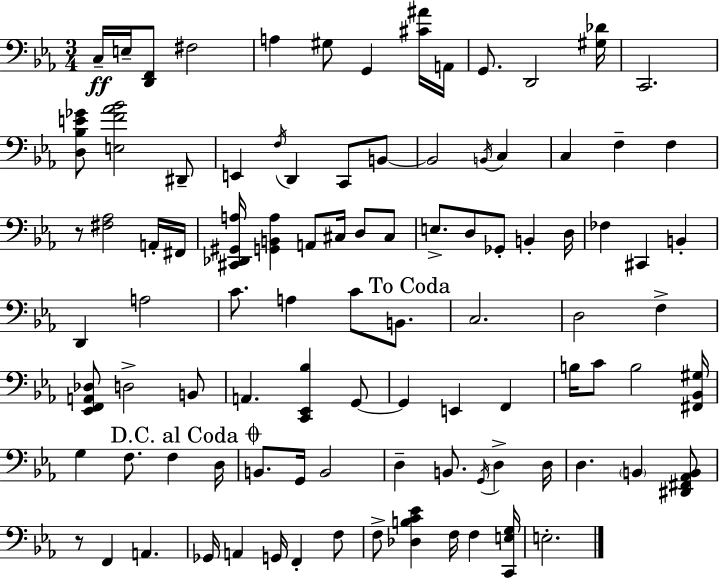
C3/s E3/s [D2,F2]/e F#3/h A3/q G#3/e G2/q [C#4,A#4]/s A2/s G2/e. D2/h [G#3,Db4]/s C2/h. [D3,Bb3,E4,Gb4]/e [E3,F4,Ab4,Bb4]/h D#2/e E2/q {F3/s} D2/q C2/e B2/e B2/h {B2/s} C3/q C3/q F3/q F3/q R/e [F#3,Ab3]/h A2/s F#2/s [C#2,Db2,G#2,A3]/s [G2,B2,A3]/q A2/e C#3/s D3/e C#3/e E3/e. D3/e Gb2/e B2/q D3/s Fb3/q C#2/q B2/q D2/q A3/h C4/e. A3/q C4/e B2/e. C3/h. D3/h F3/q [Eb2,F2,A2,Db3]/e D3/h B2/e A2/q. [C2,Eb2,Bb3]/q G2/e G2/q E2/q F2/q B3/s C4/e B3/h [F#2,Bb2,G#3]/s G3/q F3/e. F3/q D3/s B2/e. G2/s B2/h D3/q B2/e. {G2/s} D3/q D3/s D3/q. B2/q [D#2,F#2,Ab2,B2]/e R/e F2/q A2/q. Gb2/s A2/q G2/s F2/q F3/e F3/e [Db3,B3,C4,Eb4]/q F3/s F3/q [C2,E3,G3]/s E3/h.